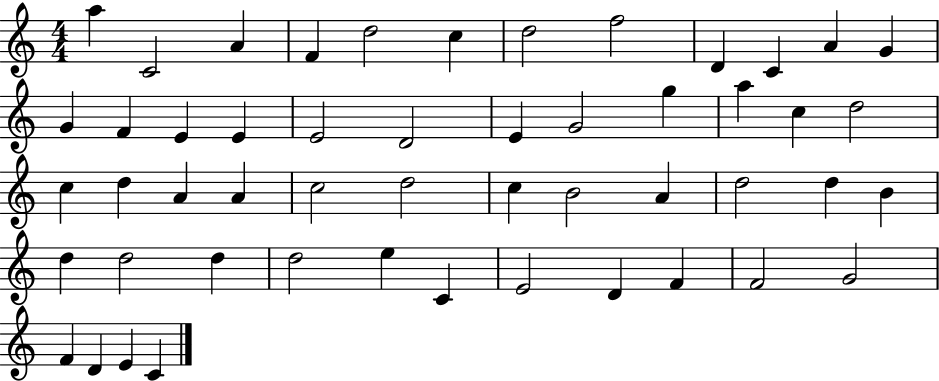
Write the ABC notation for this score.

X:1
T:
M:4/4
L:1/8
K:C
a2 C4 A2 | F2 d4 c2 | d4 f4 | D2 C2 A2 G2 |
G2 F2 E2 E2 | E4 D4 | E2 G4 g2 | a2 c2 d4 |
c2 d2 A2 A2 | c4 d4 | c2 B4 A2 | d4 d2 B2 |
d2 d4 d2 | d4 e2 C2 | E4 D2 F2 | F4 G4 |
F2 D2 E2 C2 |]